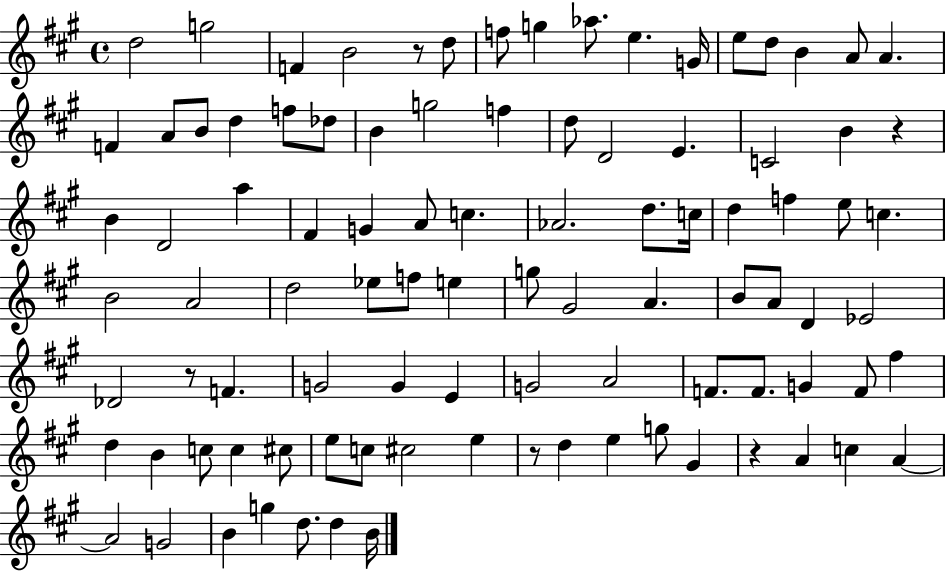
X:1
T:
M:C
L:1/8
K:A
d4 =g4 | =F2 B4 z d | =f =g2 _a3/2 e3 =G/2 | e d B2 A A3 |
=F2 A B d2 =f _d | B2 =g4 =f2 | d D4 E3 | =C4 B2 z2 |
B2 D4 a2 | F2 =G2 A =c3 | _A6 d3/2 =c/2 | d2 =f2 e =c3 |
B4 A4 | d4 _e =f =e2 | =g ^G4 A3 | B A D2 _E4 |
_D4 z =F3 | =G4 =G2 E2 | =G4 A4 | =F3/2 =F3/2 =G2 =F ^f2 |
d2 B2 =c =c2 ^c | e =c ^c4 e2 | z d2 e2 =g ^G2 | z2 A2 =c2 A2- |
A4 =G4 | B2 =g2 d3/2 d2 B/2 |]